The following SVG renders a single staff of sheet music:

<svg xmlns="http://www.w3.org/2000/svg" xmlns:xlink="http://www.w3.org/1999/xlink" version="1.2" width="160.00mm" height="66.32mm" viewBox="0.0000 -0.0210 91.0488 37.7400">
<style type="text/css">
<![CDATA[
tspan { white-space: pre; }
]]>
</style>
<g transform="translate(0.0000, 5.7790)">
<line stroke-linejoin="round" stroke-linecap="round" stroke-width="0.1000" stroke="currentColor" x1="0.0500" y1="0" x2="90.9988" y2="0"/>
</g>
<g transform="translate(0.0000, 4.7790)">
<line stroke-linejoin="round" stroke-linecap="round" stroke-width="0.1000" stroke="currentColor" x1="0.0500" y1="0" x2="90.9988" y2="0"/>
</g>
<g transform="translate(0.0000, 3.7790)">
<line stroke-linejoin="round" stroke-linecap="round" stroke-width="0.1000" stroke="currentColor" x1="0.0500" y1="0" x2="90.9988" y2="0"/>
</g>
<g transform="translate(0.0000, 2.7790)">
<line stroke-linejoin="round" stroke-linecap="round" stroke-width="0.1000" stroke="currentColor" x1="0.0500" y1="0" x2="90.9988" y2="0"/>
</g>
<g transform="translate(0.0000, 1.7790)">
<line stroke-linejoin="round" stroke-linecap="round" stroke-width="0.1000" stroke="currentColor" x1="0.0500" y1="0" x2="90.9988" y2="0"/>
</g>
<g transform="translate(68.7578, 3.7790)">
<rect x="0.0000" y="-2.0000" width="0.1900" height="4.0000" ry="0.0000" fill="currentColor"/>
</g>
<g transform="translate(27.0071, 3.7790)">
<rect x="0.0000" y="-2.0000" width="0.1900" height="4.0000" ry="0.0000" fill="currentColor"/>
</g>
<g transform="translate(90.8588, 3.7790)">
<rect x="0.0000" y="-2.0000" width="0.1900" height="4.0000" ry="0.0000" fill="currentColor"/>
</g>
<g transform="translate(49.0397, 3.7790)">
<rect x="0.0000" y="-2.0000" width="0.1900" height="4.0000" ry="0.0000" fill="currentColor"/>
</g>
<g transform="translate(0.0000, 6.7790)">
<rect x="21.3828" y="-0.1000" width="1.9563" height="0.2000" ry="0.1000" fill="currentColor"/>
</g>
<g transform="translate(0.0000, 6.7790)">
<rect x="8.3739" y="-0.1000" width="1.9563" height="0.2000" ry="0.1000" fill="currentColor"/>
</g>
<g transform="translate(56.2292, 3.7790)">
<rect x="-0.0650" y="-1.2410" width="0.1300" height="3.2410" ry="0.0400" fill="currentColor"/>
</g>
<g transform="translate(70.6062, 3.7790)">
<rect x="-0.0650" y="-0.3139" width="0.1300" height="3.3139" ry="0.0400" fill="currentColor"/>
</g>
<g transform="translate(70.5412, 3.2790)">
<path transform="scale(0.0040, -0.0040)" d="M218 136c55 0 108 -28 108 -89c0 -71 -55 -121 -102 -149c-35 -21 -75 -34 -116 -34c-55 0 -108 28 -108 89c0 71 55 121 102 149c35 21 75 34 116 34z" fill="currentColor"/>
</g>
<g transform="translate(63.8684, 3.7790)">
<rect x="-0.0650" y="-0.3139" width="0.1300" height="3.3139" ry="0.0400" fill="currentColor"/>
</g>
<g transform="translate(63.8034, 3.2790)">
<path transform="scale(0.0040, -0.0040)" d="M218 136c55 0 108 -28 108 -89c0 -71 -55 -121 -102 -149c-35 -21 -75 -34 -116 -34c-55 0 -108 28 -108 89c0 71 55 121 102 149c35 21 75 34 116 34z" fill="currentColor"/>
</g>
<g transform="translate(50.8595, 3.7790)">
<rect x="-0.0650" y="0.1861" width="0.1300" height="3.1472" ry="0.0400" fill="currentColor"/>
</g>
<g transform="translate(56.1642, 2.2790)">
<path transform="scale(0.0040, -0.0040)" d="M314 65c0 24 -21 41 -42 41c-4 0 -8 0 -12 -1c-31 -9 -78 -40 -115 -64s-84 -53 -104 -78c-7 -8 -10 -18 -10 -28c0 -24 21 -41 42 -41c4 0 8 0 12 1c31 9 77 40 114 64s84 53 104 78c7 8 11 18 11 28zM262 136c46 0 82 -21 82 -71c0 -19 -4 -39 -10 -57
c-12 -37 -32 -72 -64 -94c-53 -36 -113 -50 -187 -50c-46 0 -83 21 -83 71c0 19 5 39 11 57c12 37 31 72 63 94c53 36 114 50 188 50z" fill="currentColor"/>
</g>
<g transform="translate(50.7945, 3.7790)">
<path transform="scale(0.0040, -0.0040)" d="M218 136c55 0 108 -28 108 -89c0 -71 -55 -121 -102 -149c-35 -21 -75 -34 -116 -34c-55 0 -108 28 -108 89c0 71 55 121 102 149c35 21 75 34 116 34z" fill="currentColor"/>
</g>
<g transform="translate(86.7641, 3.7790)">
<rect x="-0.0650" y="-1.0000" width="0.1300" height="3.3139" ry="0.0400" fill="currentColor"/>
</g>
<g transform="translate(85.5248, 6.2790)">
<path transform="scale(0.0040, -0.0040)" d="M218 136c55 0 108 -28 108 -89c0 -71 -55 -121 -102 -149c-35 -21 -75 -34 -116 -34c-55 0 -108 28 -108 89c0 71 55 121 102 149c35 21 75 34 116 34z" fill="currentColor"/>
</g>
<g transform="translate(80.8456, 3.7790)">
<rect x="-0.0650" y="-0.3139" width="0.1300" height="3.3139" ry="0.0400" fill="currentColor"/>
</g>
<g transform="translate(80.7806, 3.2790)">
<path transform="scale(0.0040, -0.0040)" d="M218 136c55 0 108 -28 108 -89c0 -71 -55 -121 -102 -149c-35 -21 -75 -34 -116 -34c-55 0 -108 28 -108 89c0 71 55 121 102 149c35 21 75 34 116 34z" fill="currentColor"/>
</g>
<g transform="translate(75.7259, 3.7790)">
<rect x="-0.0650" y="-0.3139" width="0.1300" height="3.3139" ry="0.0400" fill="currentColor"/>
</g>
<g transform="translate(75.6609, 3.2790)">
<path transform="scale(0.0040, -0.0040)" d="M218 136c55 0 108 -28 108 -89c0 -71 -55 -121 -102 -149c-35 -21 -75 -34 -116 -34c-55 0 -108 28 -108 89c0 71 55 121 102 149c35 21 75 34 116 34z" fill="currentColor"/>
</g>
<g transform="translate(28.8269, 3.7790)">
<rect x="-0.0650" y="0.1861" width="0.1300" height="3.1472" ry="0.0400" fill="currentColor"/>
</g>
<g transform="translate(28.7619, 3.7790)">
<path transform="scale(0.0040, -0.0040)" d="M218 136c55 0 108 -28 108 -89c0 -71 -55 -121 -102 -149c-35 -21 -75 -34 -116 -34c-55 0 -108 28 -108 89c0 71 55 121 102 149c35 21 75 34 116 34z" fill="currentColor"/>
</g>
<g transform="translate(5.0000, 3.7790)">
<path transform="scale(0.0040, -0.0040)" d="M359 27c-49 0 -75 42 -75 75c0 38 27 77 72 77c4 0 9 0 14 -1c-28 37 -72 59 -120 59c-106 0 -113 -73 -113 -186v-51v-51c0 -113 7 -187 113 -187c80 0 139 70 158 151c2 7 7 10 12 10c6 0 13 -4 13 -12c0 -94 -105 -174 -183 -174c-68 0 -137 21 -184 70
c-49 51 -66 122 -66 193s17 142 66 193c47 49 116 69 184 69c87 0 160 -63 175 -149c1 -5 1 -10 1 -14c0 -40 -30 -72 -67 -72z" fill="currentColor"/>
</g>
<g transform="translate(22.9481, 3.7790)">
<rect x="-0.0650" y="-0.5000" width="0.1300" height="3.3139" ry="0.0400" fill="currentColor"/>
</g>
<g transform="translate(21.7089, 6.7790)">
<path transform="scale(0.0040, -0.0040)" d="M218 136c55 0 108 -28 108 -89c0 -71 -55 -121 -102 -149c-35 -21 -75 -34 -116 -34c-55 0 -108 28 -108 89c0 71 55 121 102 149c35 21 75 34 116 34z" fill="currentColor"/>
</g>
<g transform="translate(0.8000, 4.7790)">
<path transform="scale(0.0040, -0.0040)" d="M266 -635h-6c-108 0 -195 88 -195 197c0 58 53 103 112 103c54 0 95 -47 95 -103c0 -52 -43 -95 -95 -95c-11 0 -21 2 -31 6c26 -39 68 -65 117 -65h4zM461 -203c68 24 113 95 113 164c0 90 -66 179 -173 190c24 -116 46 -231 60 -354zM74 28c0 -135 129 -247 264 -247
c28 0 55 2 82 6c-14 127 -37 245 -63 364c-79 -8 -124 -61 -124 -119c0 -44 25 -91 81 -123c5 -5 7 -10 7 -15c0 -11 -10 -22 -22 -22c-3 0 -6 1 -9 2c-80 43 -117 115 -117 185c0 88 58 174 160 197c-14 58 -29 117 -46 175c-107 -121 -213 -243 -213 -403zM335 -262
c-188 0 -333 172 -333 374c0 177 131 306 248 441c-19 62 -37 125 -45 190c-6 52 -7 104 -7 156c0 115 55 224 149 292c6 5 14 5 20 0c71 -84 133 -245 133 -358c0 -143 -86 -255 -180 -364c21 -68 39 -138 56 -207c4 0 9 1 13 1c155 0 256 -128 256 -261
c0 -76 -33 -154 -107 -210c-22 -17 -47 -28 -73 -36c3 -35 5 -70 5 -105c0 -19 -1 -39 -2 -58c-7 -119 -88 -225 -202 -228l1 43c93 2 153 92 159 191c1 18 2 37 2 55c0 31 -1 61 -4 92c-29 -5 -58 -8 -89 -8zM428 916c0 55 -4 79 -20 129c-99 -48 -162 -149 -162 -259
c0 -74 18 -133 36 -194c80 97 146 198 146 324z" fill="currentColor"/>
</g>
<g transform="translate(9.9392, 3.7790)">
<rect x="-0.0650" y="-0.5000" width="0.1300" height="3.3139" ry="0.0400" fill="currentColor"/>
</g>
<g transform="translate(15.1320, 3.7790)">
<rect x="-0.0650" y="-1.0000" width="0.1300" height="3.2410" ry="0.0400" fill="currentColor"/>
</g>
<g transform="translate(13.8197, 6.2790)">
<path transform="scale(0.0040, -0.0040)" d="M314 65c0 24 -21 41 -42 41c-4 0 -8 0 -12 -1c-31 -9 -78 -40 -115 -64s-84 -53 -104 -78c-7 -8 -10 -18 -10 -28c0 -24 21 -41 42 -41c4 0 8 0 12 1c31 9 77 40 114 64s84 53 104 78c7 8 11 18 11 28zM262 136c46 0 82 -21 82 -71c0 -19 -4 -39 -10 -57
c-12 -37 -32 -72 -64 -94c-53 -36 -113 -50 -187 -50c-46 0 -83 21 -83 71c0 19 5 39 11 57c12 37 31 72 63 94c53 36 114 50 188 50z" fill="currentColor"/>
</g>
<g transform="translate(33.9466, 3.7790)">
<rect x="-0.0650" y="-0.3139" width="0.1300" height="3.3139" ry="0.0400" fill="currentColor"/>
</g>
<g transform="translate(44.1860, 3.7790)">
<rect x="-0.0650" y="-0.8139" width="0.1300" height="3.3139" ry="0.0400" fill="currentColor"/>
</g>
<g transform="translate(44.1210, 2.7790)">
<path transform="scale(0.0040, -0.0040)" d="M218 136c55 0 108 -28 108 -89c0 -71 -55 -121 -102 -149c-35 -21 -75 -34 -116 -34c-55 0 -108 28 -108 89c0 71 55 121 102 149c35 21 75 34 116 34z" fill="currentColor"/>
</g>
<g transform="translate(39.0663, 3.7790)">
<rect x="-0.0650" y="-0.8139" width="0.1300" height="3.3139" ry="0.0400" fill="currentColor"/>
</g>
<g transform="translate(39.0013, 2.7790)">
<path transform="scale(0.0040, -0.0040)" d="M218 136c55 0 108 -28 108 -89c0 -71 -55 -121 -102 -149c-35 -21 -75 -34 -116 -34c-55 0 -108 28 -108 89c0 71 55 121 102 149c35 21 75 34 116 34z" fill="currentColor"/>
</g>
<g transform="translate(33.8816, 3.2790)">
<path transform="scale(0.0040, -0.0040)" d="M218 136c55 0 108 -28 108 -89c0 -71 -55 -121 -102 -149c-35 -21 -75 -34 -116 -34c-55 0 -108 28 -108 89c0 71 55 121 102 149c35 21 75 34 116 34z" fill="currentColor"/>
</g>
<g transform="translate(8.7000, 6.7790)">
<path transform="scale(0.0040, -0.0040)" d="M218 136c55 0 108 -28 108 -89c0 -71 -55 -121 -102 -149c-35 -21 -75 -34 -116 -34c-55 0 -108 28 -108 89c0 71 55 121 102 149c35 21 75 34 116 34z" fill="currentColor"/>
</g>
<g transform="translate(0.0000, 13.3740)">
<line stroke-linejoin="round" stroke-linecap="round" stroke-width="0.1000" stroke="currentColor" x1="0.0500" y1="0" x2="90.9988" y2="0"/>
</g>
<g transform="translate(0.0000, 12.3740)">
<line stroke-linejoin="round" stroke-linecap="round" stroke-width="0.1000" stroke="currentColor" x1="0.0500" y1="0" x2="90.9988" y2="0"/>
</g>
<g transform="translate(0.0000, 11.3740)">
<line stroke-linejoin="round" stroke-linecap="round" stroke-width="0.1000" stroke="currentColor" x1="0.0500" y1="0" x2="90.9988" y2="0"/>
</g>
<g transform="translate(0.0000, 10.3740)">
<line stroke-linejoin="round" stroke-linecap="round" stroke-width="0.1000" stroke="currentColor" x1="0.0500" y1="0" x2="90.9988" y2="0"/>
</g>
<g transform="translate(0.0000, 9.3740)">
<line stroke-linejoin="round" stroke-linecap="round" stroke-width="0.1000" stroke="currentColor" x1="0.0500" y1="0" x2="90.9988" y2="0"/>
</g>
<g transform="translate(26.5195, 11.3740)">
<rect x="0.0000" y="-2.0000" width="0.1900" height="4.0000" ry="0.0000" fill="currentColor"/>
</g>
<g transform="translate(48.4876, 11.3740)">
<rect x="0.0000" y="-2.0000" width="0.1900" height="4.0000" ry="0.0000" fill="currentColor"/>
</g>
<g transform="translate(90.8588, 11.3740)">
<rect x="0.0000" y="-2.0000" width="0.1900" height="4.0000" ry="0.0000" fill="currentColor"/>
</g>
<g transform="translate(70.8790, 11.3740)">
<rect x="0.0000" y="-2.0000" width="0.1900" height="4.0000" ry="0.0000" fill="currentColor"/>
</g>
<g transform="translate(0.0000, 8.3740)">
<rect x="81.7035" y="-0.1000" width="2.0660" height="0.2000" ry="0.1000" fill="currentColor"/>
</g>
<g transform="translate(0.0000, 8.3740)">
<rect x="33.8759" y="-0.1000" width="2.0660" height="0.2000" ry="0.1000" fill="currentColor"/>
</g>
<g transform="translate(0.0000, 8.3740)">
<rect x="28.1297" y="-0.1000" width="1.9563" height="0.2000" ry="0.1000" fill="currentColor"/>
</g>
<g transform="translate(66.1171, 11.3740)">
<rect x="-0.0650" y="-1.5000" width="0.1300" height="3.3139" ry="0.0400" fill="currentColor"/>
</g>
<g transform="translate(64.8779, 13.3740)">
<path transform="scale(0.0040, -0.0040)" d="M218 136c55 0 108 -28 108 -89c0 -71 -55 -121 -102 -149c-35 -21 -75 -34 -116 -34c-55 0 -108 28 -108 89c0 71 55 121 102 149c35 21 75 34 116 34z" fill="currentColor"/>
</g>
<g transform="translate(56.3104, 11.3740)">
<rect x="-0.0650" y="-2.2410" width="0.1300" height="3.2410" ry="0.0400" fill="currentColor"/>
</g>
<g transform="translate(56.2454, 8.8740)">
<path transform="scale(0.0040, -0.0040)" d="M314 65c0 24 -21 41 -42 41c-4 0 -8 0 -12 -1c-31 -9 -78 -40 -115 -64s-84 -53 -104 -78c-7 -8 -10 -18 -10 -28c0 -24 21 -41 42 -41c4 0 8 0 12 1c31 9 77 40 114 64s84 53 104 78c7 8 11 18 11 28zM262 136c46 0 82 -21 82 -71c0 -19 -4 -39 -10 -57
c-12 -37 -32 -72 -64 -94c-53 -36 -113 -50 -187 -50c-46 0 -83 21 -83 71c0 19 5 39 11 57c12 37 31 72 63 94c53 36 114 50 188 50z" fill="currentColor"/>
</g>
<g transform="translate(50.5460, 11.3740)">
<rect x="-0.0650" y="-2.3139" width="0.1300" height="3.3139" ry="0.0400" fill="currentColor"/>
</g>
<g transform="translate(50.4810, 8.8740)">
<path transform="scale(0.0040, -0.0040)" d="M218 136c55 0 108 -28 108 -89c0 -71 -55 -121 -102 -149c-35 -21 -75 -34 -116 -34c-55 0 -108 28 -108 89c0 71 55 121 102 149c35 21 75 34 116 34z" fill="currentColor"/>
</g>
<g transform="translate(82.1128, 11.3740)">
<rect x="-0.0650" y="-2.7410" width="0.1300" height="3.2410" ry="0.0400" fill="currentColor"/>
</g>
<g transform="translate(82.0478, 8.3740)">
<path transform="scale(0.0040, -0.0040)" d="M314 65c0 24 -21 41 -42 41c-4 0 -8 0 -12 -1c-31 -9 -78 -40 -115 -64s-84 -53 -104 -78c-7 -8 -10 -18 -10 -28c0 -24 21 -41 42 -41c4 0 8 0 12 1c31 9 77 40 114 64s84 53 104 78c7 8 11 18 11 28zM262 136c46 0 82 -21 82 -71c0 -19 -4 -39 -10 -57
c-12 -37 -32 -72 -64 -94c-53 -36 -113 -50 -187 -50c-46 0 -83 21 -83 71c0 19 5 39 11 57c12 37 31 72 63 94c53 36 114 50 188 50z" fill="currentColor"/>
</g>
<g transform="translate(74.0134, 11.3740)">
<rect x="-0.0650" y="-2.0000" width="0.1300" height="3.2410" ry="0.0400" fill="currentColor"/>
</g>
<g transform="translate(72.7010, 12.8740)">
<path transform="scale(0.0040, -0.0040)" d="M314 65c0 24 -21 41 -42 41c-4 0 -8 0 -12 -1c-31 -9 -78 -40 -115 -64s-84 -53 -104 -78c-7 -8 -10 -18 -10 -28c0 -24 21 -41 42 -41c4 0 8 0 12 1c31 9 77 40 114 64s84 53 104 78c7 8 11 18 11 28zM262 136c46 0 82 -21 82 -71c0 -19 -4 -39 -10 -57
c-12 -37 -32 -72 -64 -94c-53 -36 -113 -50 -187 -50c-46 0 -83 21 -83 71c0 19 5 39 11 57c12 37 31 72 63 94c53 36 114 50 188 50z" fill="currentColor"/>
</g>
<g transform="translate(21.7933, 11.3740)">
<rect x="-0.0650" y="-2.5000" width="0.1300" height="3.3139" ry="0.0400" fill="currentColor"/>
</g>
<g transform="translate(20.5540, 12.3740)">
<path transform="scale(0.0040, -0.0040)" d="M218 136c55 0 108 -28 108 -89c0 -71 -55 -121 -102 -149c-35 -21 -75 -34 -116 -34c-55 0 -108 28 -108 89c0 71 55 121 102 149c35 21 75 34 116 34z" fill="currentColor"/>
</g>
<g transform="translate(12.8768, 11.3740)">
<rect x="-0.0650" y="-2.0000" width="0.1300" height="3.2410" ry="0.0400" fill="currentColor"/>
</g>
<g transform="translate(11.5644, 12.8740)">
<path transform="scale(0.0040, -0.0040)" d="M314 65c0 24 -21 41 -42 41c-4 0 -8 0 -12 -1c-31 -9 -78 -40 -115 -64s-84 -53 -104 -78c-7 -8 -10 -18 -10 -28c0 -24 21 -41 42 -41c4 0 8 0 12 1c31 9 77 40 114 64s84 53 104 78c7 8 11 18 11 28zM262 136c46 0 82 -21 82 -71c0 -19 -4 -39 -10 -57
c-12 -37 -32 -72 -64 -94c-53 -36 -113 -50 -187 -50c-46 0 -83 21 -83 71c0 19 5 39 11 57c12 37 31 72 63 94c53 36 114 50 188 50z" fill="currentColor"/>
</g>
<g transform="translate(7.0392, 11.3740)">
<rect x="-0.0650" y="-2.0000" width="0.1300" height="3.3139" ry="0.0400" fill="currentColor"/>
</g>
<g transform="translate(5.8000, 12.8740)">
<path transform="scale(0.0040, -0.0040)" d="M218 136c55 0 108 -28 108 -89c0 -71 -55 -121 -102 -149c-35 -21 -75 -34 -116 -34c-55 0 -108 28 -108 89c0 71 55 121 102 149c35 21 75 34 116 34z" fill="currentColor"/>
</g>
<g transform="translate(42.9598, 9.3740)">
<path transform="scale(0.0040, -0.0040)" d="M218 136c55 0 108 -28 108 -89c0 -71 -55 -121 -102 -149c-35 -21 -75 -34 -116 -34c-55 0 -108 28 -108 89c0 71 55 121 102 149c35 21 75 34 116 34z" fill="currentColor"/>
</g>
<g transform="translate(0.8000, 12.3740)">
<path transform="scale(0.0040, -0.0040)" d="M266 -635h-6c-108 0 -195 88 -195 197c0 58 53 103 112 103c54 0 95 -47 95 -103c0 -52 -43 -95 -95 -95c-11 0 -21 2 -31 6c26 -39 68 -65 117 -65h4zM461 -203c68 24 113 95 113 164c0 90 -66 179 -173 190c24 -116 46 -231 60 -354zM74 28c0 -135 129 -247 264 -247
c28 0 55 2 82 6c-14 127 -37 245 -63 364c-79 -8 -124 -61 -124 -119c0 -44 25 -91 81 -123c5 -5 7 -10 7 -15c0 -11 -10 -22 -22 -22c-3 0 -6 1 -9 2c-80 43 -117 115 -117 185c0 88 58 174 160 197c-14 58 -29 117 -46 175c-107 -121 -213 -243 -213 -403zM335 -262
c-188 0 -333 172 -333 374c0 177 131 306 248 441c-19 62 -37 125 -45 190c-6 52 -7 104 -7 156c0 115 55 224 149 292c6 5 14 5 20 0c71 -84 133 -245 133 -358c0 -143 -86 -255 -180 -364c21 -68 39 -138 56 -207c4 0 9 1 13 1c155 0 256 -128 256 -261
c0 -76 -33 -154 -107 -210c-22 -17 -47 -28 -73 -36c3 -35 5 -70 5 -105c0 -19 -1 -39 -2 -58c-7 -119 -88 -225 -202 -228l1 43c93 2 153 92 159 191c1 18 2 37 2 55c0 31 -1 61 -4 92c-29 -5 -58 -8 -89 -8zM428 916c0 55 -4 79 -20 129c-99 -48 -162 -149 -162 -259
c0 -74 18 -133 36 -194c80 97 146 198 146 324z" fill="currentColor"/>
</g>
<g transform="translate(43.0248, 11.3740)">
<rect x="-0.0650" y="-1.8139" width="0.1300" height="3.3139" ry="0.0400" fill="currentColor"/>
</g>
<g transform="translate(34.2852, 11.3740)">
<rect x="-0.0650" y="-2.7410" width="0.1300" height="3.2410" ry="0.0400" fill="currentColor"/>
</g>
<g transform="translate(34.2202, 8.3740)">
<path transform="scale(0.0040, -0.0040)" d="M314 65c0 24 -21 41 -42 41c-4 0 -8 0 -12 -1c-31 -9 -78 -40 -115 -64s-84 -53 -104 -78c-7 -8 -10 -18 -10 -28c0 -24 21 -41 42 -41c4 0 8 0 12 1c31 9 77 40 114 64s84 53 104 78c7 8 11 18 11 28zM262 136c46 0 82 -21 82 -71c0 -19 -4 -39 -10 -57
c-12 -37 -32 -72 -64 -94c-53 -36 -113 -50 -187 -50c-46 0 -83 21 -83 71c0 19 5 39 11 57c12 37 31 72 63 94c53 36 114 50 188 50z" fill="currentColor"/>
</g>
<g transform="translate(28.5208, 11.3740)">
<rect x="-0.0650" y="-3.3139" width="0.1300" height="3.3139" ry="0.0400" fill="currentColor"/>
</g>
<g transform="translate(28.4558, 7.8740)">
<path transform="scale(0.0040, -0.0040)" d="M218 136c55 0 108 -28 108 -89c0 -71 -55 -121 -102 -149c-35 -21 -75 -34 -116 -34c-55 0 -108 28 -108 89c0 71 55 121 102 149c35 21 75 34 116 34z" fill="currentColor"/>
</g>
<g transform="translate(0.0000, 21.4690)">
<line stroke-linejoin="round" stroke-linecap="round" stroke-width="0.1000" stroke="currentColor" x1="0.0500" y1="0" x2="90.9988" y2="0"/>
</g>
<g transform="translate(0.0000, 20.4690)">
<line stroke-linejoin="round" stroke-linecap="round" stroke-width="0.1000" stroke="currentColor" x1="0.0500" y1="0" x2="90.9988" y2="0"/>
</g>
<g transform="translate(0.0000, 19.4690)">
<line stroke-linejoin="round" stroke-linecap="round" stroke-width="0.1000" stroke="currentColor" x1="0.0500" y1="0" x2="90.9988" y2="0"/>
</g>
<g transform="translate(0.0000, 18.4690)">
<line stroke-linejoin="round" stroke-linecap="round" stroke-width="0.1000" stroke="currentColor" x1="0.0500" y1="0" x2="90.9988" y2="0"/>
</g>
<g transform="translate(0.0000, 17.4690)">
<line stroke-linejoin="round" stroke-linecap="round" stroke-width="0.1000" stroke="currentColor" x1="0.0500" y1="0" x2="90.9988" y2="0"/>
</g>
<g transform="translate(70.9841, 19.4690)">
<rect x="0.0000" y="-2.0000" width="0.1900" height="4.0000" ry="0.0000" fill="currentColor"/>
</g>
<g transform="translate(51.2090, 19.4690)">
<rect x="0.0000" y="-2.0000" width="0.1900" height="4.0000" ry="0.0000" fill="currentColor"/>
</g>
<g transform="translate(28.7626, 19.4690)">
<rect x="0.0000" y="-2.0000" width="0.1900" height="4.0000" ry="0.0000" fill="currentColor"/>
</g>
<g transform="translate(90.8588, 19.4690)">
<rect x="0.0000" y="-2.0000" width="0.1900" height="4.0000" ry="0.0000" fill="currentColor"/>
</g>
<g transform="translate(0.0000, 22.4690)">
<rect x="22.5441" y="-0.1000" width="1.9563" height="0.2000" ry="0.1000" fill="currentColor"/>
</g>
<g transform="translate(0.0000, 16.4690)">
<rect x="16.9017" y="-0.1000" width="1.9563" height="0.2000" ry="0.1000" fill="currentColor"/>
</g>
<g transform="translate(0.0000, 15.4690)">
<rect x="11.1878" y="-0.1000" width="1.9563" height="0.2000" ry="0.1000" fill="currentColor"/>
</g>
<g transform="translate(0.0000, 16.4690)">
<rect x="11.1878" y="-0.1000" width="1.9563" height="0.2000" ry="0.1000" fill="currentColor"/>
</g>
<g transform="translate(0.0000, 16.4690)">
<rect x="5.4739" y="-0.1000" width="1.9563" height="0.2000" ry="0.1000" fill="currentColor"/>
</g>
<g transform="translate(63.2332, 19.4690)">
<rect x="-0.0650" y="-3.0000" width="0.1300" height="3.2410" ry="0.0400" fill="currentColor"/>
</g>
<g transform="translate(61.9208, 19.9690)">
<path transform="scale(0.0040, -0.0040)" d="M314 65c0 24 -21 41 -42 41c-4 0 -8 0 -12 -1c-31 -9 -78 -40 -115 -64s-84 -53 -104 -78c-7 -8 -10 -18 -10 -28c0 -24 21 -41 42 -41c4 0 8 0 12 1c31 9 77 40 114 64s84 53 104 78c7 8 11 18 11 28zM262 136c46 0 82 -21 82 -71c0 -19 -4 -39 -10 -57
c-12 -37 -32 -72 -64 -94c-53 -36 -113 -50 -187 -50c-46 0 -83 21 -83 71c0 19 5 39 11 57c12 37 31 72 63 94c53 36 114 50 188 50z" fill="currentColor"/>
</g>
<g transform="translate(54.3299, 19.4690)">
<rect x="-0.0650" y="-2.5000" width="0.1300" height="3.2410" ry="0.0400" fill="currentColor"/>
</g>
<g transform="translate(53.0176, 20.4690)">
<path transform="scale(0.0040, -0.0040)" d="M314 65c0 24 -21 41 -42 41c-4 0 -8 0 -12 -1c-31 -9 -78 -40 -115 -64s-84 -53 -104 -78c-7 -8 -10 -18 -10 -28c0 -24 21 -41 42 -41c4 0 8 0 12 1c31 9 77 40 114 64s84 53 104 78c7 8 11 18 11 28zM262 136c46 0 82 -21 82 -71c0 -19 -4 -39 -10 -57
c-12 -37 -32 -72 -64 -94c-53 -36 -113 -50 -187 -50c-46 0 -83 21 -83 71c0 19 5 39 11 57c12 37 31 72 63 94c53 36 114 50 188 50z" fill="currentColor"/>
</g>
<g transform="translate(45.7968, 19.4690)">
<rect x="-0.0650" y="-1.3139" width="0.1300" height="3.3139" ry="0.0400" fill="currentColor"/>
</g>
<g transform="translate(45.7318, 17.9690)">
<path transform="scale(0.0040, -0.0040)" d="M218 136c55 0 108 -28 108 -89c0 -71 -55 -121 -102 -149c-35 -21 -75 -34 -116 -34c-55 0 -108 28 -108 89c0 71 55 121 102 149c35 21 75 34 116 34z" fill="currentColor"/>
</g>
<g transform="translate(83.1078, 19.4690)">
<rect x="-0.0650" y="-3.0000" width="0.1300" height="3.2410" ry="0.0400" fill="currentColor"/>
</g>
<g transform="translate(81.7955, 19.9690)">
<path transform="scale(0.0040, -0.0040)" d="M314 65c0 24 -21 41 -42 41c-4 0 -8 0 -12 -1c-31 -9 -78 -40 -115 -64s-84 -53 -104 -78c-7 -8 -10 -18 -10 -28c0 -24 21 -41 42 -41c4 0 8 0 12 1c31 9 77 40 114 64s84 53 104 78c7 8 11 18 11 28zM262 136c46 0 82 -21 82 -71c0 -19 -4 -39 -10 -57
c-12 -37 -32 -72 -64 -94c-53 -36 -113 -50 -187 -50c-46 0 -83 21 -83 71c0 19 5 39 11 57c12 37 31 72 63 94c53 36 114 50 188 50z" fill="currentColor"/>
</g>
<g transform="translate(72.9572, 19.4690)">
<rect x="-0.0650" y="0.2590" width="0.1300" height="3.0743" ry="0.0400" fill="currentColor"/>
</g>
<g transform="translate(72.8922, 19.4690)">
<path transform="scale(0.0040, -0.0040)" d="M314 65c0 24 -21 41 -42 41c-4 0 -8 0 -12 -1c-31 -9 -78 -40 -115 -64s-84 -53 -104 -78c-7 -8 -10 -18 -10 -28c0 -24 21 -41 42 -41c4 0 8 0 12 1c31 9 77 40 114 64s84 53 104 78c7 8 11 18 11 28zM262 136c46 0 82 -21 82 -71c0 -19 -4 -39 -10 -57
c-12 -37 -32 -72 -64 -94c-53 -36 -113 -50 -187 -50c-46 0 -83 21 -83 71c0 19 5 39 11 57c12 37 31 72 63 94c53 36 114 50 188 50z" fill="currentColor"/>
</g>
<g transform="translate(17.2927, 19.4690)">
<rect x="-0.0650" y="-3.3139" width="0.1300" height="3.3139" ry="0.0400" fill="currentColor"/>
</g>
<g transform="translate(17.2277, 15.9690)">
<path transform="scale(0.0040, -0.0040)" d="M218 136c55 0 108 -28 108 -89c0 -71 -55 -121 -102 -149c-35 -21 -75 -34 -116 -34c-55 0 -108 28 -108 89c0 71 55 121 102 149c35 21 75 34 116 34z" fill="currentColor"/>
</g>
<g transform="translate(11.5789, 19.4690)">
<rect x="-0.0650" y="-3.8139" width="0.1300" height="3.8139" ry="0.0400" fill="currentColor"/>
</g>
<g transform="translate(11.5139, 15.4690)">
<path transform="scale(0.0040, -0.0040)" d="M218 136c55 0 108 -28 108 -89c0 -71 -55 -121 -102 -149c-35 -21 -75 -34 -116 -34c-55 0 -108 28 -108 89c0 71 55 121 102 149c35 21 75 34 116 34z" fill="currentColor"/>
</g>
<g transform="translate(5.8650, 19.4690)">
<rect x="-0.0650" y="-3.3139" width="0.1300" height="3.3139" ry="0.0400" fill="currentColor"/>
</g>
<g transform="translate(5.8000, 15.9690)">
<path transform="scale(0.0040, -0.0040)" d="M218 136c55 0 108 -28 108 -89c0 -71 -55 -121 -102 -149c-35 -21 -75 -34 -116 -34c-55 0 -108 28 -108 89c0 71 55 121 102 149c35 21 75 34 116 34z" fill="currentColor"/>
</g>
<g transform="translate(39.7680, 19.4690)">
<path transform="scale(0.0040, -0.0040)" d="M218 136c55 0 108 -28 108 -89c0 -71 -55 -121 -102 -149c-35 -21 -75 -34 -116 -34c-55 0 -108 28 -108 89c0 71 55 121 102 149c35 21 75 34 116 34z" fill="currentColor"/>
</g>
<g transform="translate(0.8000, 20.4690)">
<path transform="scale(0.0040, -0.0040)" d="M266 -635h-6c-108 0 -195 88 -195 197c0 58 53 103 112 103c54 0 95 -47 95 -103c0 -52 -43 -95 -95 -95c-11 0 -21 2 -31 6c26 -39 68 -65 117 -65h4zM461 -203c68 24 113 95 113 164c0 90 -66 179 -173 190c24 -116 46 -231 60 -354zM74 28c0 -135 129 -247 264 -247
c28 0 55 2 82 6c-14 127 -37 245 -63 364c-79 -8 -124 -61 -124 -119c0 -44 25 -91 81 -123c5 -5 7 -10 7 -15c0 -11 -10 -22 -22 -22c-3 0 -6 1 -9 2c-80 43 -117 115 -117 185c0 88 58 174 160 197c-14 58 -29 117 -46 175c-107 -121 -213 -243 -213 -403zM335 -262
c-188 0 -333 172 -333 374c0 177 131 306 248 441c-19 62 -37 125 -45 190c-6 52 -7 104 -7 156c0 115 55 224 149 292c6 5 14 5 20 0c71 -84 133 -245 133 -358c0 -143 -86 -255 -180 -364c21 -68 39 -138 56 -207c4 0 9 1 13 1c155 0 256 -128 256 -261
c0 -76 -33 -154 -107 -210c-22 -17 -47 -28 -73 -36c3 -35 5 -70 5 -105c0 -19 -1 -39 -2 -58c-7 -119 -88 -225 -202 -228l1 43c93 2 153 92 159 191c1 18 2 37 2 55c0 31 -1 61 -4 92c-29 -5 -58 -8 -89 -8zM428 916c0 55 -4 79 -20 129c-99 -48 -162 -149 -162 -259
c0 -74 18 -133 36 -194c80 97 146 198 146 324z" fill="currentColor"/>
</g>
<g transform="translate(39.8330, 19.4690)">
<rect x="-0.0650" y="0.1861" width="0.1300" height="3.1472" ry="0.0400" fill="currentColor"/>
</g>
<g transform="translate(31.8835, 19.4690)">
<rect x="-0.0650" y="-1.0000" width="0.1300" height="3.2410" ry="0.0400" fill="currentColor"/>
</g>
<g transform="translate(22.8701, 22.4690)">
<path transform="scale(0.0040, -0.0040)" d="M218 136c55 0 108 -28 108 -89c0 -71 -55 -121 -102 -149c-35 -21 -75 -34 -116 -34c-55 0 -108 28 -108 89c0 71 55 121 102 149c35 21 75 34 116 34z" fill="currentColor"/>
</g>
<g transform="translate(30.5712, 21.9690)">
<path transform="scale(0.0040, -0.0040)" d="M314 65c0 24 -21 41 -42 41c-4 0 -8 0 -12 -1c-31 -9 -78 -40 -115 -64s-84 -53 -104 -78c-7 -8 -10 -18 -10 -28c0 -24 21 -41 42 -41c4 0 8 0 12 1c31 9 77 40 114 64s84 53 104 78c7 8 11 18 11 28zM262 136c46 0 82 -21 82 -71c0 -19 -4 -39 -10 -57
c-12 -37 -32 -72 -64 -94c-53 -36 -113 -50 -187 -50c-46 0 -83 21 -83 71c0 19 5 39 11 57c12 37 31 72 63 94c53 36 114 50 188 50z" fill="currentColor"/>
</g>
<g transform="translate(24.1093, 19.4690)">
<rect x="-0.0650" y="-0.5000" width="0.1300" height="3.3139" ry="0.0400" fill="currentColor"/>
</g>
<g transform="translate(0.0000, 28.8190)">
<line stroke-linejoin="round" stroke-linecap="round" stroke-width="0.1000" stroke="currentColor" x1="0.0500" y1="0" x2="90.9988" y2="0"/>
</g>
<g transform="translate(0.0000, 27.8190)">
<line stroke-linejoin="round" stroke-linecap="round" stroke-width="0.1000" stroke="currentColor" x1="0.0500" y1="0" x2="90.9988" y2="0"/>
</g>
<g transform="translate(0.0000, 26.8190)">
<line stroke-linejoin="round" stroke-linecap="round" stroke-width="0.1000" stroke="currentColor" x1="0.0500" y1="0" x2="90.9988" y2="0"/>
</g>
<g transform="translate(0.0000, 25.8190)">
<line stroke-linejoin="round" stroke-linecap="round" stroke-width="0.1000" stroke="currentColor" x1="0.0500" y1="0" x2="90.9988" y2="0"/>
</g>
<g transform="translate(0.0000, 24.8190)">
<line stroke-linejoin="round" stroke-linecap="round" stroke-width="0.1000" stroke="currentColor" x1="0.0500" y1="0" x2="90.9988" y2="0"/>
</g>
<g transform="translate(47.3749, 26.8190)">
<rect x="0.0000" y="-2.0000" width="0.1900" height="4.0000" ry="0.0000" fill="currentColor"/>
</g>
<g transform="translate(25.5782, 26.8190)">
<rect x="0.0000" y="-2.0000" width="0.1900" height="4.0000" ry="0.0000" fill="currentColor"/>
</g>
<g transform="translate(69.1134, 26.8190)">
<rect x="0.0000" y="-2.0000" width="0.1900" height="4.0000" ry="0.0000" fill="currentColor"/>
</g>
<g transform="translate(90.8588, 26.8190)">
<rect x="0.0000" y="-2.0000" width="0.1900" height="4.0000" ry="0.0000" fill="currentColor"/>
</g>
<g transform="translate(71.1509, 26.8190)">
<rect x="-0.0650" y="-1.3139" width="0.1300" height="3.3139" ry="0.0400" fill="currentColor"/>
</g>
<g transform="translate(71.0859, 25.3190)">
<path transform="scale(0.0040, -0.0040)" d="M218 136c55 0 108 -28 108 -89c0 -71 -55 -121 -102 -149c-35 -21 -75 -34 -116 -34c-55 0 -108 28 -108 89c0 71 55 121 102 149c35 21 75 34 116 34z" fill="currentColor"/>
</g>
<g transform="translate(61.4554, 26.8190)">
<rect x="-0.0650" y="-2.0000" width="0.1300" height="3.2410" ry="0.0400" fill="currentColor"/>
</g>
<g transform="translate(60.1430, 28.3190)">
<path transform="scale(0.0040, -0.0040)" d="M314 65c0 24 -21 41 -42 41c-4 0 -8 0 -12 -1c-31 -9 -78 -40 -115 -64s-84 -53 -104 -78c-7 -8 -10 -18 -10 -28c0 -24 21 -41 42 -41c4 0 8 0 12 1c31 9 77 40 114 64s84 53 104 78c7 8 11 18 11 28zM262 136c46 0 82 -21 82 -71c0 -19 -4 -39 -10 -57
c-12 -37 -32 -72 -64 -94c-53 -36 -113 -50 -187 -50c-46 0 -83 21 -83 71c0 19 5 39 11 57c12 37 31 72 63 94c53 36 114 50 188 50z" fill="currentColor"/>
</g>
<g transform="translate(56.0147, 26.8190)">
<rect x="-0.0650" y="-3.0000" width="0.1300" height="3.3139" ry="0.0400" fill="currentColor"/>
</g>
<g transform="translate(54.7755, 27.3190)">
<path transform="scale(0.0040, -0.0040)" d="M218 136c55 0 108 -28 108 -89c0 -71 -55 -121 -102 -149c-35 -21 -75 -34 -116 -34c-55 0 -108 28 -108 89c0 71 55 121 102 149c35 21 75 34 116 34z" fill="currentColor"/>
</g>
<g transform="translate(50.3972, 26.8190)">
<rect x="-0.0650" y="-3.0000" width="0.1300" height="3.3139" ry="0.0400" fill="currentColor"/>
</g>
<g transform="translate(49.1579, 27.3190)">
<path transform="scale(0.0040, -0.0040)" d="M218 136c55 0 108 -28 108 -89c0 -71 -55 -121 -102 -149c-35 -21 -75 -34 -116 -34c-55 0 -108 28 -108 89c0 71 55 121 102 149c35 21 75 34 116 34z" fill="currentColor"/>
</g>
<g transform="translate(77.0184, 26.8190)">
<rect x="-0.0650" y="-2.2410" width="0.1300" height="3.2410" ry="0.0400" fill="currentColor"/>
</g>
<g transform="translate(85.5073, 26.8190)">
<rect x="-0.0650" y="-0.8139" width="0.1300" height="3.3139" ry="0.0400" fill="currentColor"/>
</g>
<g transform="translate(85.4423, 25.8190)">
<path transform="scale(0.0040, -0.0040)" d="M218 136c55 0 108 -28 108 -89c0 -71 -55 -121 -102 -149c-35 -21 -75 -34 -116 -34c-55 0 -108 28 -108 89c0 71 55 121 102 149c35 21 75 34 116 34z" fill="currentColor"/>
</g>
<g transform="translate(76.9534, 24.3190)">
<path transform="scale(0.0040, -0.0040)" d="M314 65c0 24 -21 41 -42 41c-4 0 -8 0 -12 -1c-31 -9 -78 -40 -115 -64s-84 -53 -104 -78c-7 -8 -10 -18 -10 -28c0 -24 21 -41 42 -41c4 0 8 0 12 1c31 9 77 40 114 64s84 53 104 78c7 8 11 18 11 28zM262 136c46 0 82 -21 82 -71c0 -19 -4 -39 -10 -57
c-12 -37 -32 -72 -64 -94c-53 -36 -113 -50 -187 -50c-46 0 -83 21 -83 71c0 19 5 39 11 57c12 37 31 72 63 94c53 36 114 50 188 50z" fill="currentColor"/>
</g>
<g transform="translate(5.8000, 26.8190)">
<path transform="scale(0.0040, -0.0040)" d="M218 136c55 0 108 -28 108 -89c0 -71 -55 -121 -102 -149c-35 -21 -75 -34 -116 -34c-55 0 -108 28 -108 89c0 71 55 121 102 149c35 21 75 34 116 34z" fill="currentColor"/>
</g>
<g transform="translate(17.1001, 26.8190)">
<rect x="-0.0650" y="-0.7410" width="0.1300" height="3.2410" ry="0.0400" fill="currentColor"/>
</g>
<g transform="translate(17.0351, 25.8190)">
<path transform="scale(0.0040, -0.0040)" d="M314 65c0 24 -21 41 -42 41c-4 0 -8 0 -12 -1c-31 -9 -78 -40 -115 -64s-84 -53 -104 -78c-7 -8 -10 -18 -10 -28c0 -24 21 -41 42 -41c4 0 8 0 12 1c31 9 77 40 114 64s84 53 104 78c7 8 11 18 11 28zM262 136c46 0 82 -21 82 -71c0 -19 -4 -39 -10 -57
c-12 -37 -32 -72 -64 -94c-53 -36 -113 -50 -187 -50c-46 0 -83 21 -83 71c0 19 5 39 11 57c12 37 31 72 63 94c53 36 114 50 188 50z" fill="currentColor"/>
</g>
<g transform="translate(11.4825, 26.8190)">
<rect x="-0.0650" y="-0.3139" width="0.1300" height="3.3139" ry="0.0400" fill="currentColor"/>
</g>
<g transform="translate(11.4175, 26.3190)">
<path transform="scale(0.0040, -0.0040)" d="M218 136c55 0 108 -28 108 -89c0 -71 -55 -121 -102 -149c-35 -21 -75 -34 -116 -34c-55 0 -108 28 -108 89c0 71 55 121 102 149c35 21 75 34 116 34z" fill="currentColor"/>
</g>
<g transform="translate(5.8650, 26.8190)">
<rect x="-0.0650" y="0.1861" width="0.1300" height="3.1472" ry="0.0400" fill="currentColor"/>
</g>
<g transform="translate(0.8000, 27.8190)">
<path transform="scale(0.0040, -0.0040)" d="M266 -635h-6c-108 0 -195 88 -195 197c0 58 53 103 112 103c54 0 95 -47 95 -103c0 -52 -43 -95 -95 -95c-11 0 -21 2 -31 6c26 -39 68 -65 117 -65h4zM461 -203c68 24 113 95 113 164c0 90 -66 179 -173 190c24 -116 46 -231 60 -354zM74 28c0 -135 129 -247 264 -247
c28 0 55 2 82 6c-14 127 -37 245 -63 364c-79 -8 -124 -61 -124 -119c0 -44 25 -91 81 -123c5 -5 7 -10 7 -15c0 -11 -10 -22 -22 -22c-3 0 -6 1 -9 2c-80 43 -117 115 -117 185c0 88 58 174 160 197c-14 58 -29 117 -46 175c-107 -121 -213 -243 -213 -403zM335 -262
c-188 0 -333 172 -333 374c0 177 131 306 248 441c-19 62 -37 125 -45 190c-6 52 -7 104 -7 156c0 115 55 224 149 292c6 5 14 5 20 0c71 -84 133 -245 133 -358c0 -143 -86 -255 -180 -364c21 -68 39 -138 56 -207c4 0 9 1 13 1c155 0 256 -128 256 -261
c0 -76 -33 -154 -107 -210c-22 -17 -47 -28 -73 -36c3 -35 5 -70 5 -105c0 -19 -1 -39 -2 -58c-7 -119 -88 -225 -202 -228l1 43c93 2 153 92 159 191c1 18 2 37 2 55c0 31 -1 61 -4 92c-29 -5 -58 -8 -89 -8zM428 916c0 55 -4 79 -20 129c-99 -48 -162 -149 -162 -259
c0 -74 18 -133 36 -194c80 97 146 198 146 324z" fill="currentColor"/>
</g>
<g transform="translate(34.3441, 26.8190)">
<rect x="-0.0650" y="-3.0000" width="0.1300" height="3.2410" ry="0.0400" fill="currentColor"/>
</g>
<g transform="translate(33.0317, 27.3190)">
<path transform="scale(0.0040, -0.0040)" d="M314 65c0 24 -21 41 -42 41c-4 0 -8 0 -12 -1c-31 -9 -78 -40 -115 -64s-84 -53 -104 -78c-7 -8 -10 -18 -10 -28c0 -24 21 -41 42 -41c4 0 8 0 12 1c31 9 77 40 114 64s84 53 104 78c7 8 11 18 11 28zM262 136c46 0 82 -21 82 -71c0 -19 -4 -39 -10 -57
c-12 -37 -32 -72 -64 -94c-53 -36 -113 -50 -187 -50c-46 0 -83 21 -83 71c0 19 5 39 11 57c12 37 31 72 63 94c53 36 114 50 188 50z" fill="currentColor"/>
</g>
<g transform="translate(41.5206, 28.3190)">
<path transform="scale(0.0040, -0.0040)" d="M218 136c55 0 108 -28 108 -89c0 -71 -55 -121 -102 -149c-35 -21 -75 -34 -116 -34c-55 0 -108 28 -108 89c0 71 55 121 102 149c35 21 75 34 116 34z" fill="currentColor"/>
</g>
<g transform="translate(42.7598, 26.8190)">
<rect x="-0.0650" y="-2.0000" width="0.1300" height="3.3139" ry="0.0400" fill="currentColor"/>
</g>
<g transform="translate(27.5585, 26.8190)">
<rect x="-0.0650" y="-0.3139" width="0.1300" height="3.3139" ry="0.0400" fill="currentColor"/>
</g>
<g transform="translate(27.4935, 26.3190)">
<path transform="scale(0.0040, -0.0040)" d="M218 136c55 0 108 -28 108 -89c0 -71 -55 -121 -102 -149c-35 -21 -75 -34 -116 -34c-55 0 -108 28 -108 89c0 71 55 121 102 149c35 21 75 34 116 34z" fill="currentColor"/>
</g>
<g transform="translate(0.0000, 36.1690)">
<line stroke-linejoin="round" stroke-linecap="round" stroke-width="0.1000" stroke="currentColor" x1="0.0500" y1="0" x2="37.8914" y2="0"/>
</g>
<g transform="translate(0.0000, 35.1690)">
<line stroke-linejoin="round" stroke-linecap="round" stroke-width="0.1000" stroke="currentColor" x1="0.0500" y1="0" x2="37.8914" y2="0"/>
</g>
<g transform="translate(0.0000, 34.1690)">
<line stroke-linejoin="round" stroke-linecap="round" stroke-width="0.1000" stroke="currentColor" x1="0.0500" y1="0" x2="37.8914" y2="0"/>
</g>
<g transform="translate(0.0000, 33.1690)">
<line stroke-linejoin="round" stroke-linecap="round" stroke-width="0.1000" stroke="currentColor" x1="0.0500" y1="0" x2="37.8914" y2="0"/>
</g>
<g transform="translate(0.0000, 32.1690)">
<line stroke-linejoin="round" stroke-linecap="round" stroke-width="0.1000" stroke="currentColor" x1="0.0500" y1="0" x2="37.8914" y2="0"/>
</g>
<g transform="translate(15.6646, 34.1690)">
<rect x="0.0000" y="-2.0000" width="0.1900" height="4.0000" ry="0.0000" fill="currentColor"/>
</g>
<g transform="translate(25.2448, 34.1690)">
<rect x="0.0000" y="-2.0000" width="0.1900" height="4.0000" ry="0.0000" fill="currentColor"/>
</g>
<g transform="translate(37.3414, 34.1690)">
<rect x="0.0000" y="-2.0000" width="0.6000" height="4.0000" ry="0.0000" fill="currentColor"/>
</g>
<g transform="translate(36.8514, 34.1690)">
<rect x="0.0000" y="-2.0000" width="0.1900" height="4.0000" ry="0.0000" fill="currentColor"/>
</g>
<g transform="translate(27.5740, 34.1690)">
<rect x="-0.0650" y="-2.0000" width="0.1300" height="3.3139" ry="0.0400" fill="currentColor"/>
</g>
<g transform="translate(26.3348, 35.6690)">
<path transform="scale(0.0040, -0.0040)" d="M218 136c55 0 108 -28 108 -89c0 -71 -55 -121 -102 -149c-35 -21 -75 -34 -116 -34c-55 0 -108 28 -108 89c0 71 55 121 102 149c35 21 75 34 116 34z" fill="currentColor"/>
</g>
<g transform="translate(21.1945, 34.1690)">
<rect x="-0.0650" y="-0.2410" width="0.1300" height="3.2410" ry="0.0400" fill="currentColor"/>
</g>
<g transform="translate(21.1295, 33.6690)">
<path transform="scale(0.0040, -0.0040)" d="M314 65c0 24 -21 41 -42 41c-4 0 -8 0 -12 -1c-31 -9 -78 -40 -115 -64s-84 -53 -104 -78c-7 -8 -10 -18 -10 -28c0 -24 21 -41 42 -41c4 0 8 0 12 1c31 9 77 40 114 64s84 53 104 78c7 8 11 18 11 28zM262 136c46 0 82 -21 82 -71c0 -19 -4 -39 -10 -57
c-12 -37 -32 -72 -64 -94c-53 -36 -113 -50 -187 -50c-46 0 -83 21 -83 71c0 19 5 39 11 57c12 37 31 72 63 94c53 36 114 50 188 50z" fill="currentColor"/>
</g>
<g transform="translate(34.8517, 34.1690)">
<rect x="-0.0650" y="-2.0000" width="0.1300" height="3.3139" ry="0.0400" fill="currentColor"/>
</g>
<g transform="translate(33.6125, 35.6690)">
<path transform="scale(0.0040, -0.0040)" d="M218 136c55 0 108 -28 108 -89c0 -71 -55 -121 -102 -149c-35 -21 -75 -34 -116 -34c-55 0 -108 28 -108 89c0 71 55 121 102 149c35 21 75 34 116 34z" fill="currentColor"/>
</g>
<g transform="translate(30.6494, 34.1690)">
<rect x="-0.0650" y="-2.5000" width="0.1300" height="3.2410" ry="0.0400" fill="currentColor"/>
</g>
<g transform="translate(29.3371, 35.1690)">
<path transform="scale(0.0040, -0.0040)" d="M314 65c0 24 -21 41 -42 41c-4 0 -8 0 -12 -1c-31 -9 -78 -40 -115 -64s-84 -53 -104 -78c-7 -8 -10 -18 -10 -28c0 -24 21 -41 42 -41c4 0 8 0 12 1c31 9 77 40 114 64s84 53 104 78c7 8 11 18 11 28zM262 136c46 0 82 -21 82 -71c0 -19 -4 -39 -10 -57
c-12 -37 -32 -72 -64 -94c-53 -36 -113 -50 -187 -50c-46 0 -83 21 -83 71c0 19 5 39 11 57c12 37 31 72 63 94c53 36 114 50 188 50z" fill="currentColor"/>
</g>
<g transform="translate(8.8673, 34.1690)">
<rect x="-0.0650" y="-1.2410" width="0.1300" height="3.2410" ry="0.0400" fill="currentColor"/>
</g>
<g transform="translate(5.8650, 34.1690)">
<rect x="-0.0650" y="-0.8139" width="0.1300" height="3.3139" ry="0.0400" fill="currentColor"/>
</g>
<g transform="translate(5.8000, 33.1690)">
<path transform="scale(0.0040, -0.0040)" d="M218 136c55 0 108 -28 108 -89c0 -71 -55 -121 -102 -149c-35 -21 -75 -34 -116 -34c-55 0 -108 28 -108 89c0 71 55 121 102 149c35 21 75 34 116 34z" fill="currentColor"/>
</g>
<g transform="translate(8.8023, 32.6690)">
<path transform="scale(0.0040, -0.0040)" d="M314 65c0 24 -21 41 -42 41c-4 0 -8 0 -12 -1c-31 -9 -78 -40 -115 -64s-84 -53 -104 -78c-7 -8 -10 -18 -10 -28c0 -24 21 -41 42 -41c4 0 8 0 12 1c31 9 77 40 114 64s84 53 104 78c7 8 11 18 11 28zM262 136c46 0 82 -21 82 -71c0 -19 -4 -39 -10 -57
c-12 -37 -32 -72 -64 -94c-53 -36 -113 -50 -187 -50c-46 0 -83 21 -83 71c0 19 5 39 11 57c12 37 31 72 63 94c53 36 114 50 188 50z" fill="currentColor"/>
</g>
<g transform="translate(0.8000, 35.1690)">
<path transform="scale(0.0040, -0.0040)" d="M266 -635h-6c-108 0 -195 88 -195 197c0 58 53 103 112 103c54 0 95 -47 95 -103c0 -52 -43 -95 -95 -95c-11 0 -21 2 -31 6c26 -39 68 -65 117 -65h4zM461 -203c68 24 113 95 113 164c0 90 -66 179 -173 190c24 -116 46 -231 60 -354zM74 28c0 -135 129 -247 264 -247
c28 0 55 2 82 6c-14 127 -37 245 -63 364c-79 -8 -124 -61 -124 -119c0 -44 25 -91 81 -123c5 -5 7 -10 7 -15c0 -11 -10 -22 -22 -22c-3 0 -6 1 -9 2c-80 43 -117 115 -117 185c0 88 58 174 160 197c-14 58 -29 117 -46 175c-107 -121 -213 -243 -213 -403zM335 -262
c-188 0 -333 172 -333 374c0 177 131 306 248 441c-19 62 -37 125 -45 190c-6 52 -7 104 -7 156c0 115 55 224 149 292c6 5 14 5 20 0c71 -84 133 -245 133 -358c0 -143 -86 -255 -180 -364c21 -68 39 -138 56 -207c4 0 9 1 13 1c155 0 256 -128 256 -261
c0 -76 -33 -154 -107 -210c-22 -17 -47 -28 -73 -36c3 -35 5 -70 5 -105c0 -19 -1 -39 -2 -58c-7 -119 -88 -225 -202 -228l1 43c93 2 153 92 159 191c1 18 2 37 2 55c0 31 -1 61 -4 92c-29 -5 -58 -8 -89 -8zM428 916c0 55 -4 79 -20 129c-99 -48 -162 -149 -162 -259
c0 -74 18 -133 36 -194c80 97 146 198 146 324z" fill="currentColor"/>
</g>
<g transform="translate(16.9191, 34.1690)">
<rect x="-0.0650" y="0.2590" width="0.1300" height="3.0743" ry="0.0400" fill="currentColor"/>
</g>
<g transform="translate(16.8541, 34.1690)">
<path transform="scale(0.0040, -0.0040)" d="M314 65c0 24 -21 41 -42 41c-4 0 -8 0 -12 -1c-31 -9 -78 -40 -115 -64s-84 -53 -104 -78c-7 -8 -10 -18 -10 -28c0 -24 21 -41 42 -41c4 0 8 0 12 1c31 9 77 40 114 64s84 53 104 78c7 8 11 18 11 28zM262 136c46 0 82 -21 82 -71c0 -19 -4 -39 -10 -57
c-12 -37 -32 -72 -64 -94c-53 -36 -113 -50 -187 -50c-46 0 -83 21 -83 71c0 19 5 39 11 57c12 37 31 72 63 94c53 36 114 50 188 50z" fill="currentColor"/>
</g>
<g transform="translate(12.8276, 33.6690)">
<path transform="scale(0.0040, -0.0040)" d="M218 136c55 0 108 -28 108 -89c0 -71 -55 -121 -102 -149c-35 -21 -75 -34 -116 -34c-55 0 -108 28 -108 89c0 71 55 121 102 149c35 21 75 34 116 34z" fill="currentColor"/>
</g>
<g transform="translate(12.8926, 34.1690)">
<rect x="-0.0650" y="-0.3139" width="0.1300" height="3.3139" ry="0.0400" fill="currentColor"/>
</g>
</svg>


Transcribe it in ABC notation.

X:1
T:
M:C
L:1/8
K:C
C2 D4 C2 | B2 c2 d2 d2 | B2 e4 c2 | c2 c2 c2 D2 |
F2 F4 G2 | b2 a4 f2 | g2 g4 E2 | F4 a4 |
b2 c'2 b2 C2 | D4 B2 e2 | G4 A4 | B4 A4 |
B2 c2 d4 | c2 A4 F2 | A2 A2 F4 | e2 g4 d2 |
d2 e4 c2 | B4 c4 | F2 G4 F2 |]